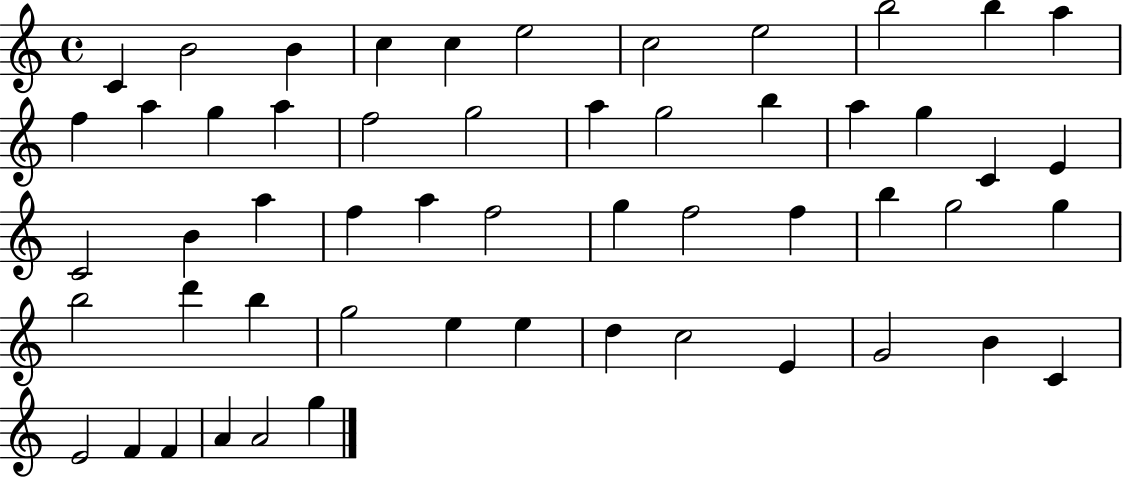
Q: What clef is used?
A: treble